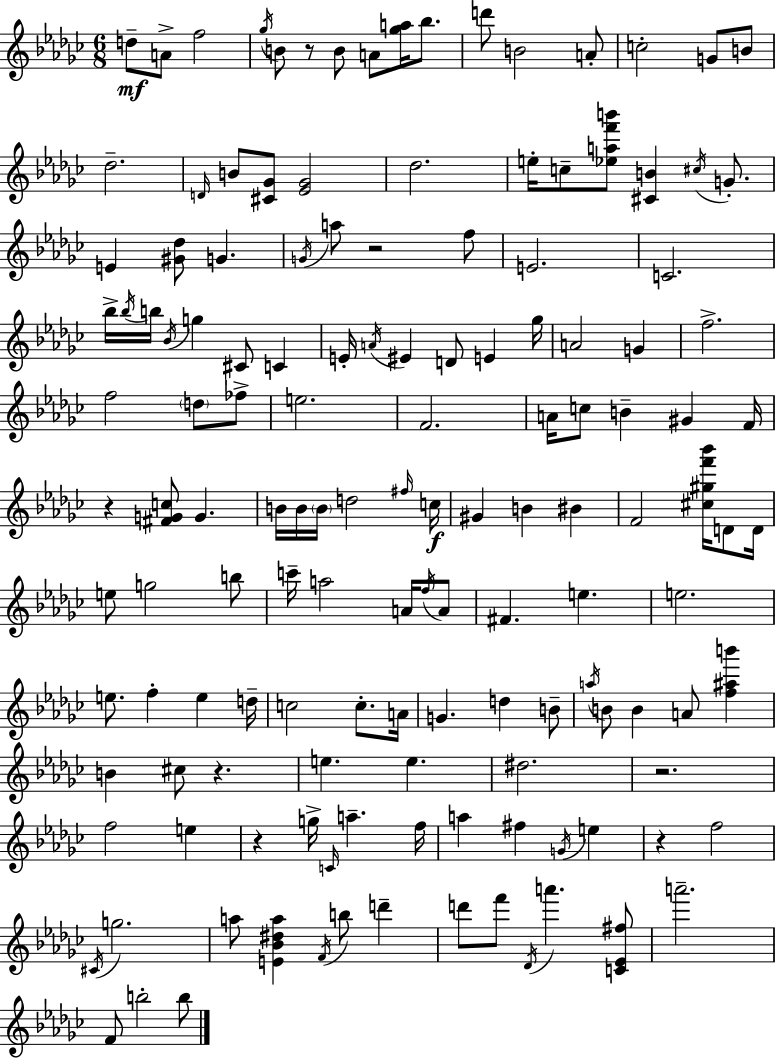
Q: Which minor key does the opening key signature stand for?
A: Eb minor